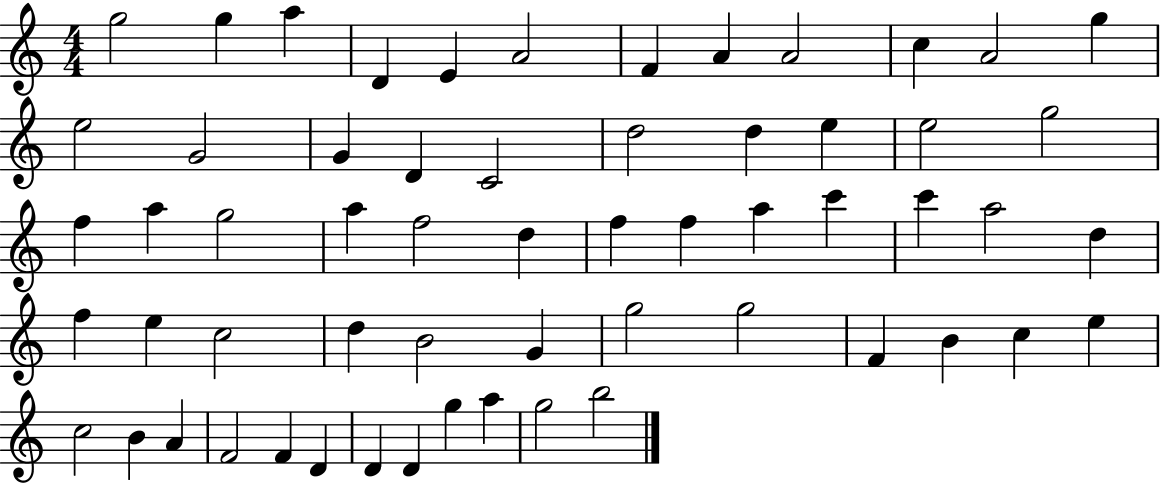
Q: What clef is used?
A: treble